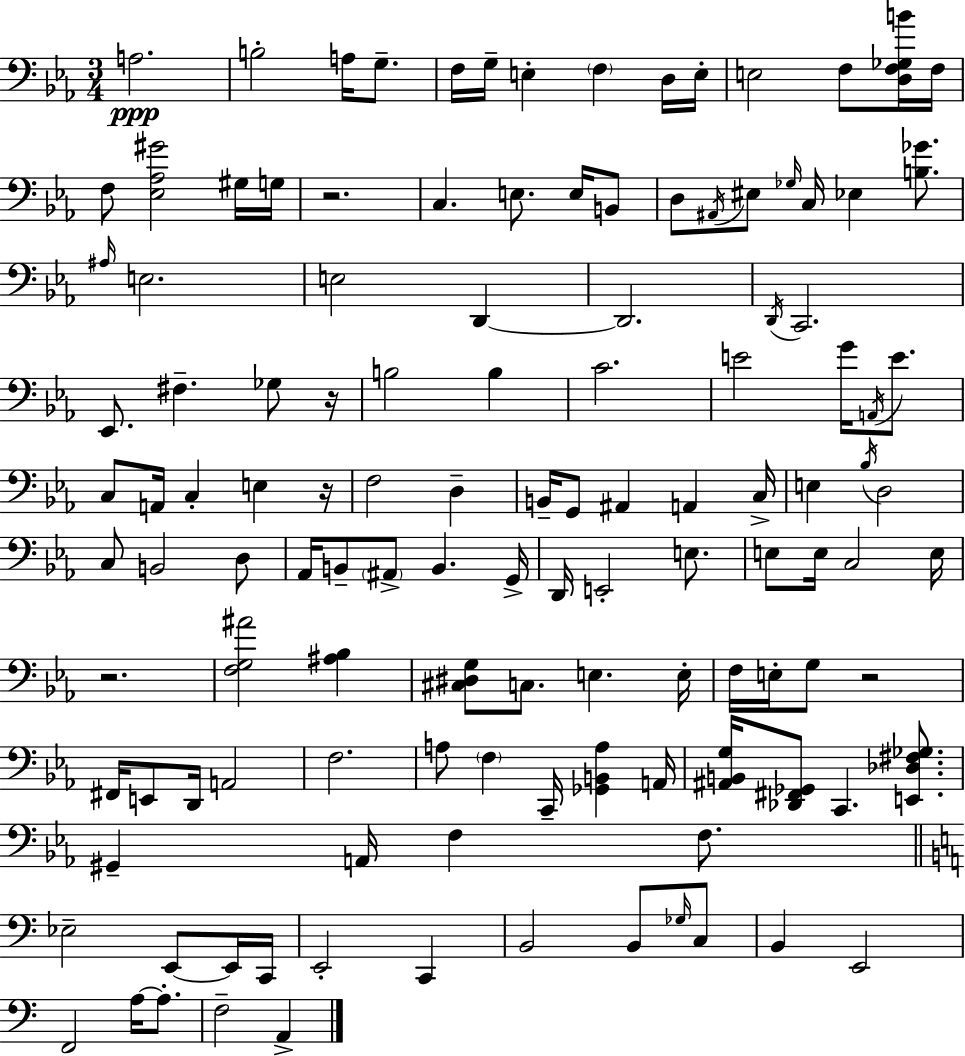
A3/h. B3/h A3/s G3/e. F3/s G3/s E3/q F3/q D3/s E3/s E3/h F3/e [D3,F3,Gb3,B4]/s F3/s F3/e [Eb3,Ab3,G#4]/h G#3/s G3/s R/h. C3/q. E3/e. E3/s B2/e D3/e {A#2/s} E#3/e {Gb3/s} C3/s Eb3/q [B3,Gb4]/e. {A#3/s} E3/h. E3/h D2/q D2/h. {D2/s} C2/h. Eb2/e. F#3/q. Gb3/e R/s B3/h B3/q C4/h. E4/h G4/s {A2/s} E4/e. C3/e A2/s C3/q E3/q R/s F3/h D3/q B2/s G2/e A#2/q A2/q C3/s E3/q {Bb3/s} D3/h C3/e B2/h D3/e Ab2/s B2/e A#2/e B2/q. G2/s D2/s E2/h E3/e. E3/e E3/s C3/h E3/s R/h. [F3,G3,A#4]/h [A#3,Bb3]/q [C#3,D#3,G3]/e C3/e. E3/q. E3/s F3/s E3/s G3/e R/h F#2/s E2/e D2/s A2/h F3/h. A3/e F3/q C2/s [Gb2,B2,A3]/q A2/s [A#2,B2,G3]/s [Db2,F#2,Gb2]/e C2/q. [E2,Db3,F#3,Gb3]/e. G#2/q A2/s F3/q F3/e. Eb3/h E2/e E2/s C2/s E2/h C2/q B2/h B2/e {Gb3/s} C3/e B2/q E2/h F2/h A3/s A3/e. F3/h A2/q